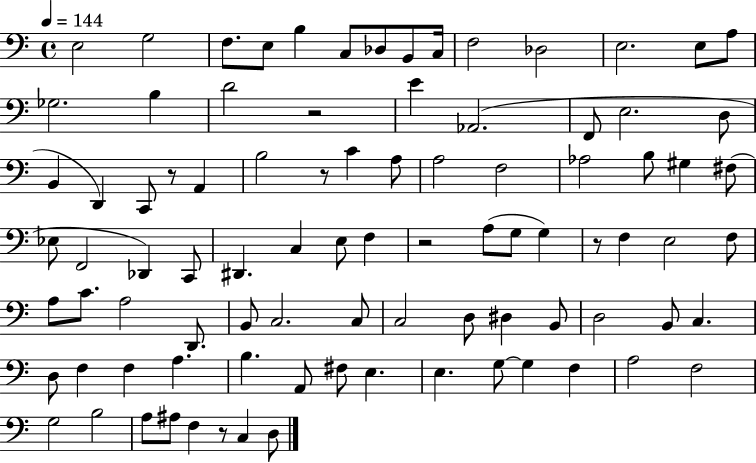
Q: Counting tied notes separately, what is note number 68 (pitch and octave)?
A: B3